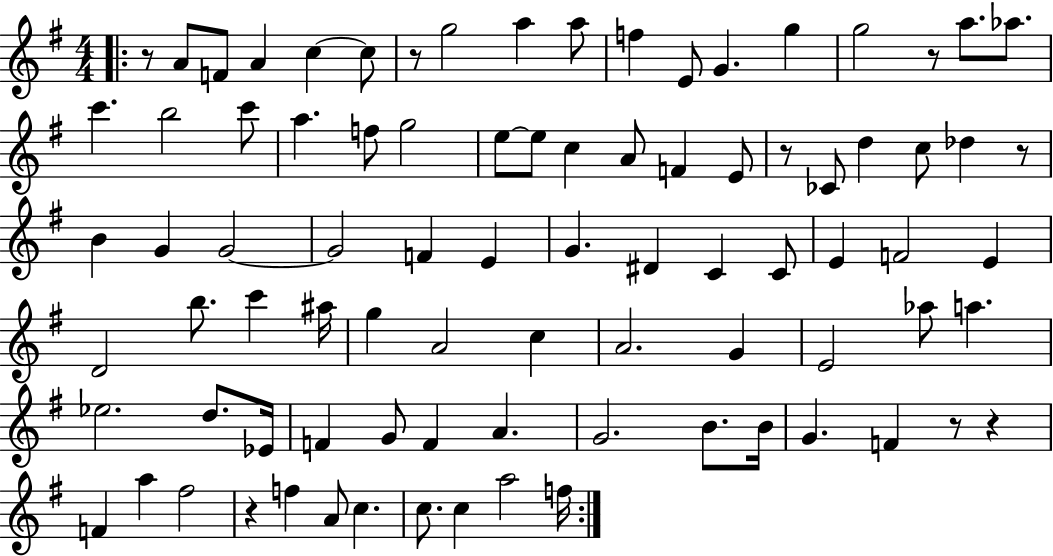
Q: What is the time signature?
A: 4/4